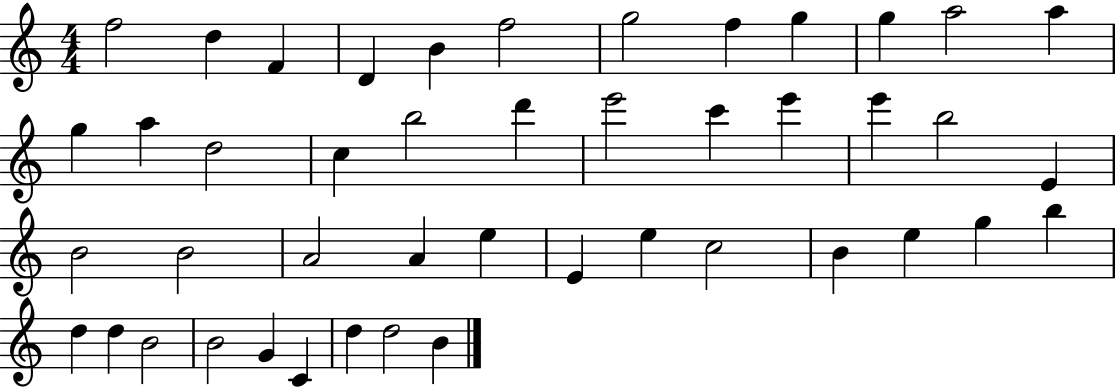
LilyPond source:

{
  \clef treble
  \numericTimeSignature
  \time 4/4
  \key c \major
  f''2 d''4 f'4 | d'4 b'4 f''2 | g''2 f''4 g''4 | g''4 a''2 a''4 | \break g''4 a''4 d''2 | c''4 b''2 d'''4 | e'''2 c'''4 e'''4 | e'''4 b''2 e'4 | \break b'2 b'2 | a'2 a'4 e''4 | e'4 e''4 c''2 | b'4 e''4 g''4 b''4 | \break d''4 d''4 b'2 | b'2 g'4 c'4 | d''4 d''2 b'4 | \bar "|."
}